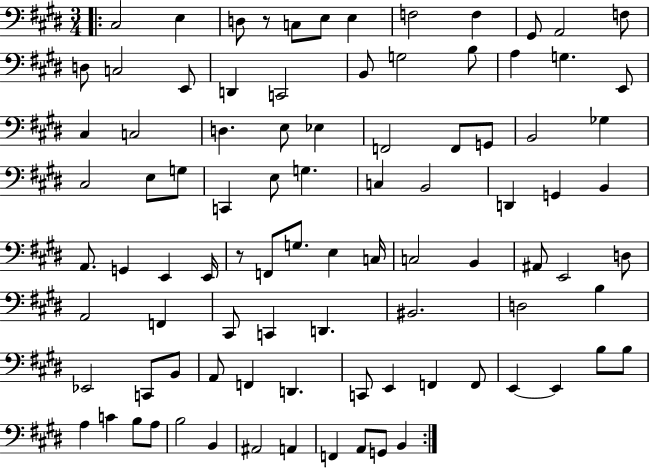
{
  \clef bass
  \numericTimeSignature
  \time 3/4
  \key e \major
  \repeat volta 2 { \bar ".|:" cis2 e4 | d8 r8 c8 e8 e4 | f2 f4 | gis,8 a,2 f8 | \break d8 c2 e,8 | d,4 c,2 | b,8 g2 b8 | a4 g4. e,8 | \break cis4 c2 | d4. e8 ees4 | f,2 f,8 g,8 | b,2 ges4 | \break cis2 e8 g8 | c,4 e8 g4. | c4 b,2 | d,4 g,4 b,4 | \break a,8. g,4 e,4 e,16 | r8 f,8 g8. e4 c16 | c2 b,4 | ais,8 e,2 d8 | \break a,2 f,4 | cis,8 c,4 d,4. | bis,2. | d2 b4 | \break ees,2 c,8 b,8 | a,8 f,4 d,4. | c,8 e,4 f,4 f,8 | e,4~ e,4 b8 b8 | \break a4 c'4 b8 a8 | b2 b,4 | ais,2 a,4 | f,4 a,8 g,8 b,4 | \break }
}